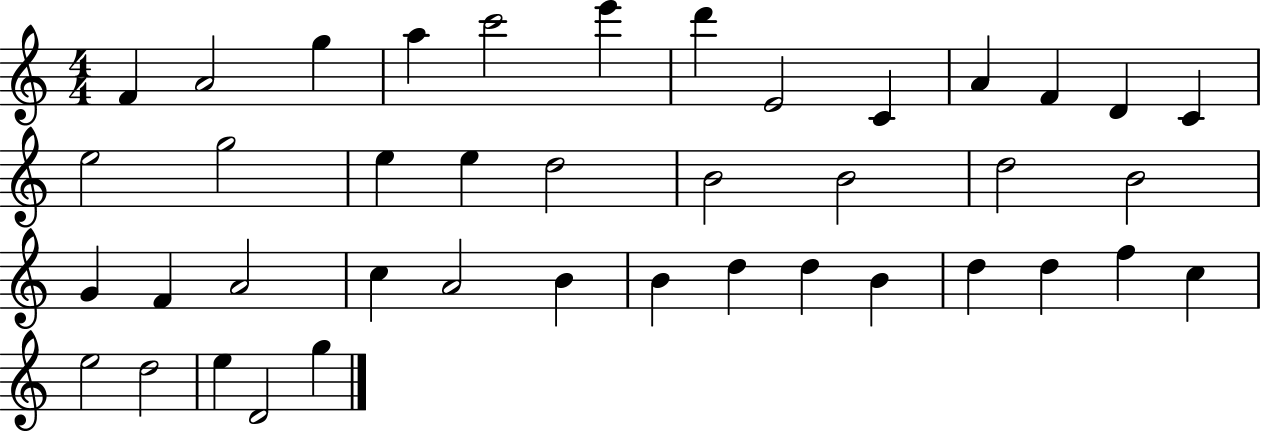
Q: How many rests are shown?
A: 0